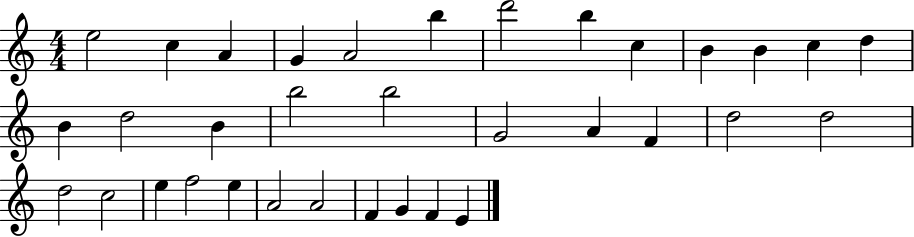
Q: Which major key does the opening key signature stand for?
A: C major